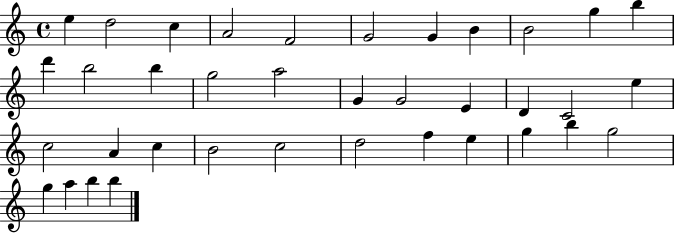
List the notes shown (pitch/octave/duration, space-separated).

E5/q D5/h C5/q A4/h F4/h G4/h G4/q B4/q B4/h G5/q B5/q D6/q B5/h B5/q G5/h A5/h G4/q G4/h E4/q D4/q C4/h E5/q C5/h A4/q C5/q B4/h C5/h D5/h F5/q E5/q G5/q B5/q G5/h G5/q A5/q B5/q B5/q